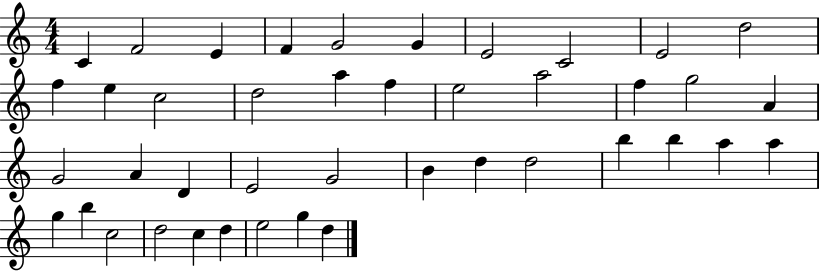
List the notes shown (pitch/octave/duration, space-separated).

C4/q F4/h E4/q F4/q G4/h G4/q E4/h C4/h E4/h D5/h F5/q E5/q C5/h D5/h A5/q F5/q E5/h A5/h F5/q G5/h A4/q G4/h A4/q D4/q E4/h G4/h B4/q D5/q D5/h B5/q B5/q A5/q A5/q G5/q B5/q C5/h D5/h C5/q D5/q E5/h G5/q D5/q